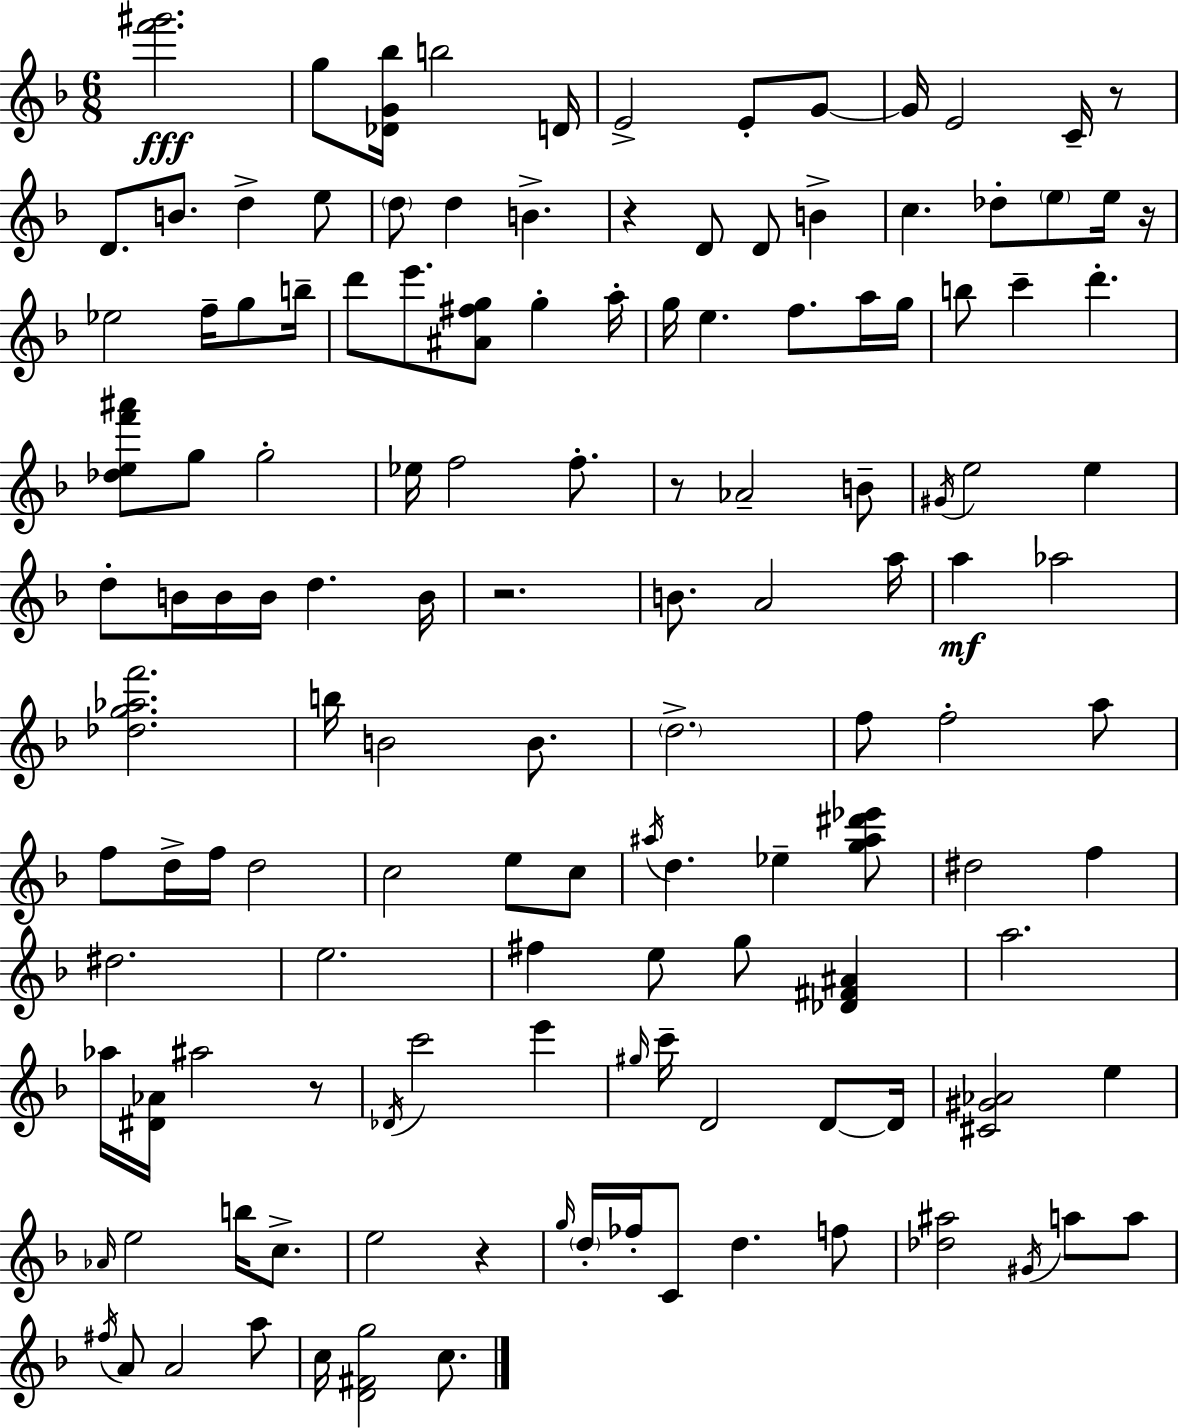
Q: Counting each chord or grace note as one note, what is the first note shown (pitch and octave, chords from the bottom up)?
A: [F6,G#6]